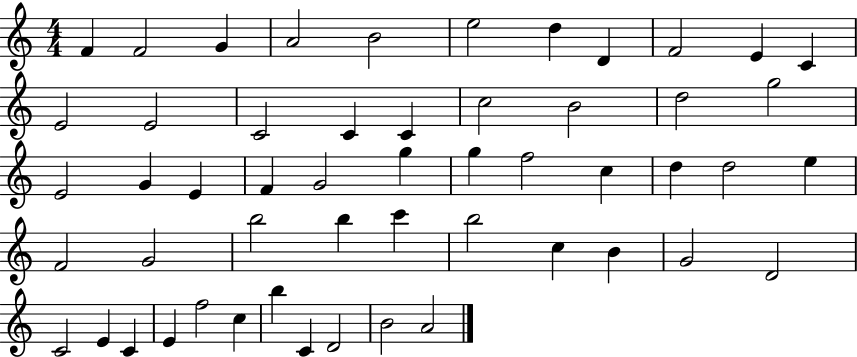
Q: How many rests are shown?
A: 0